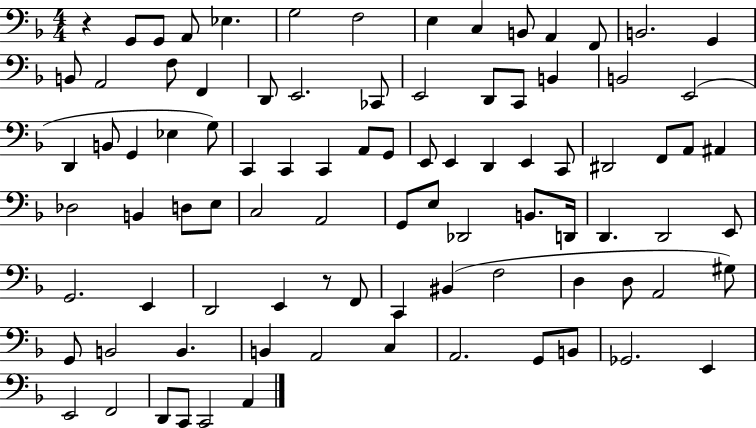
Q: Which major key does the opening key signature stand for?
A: F major